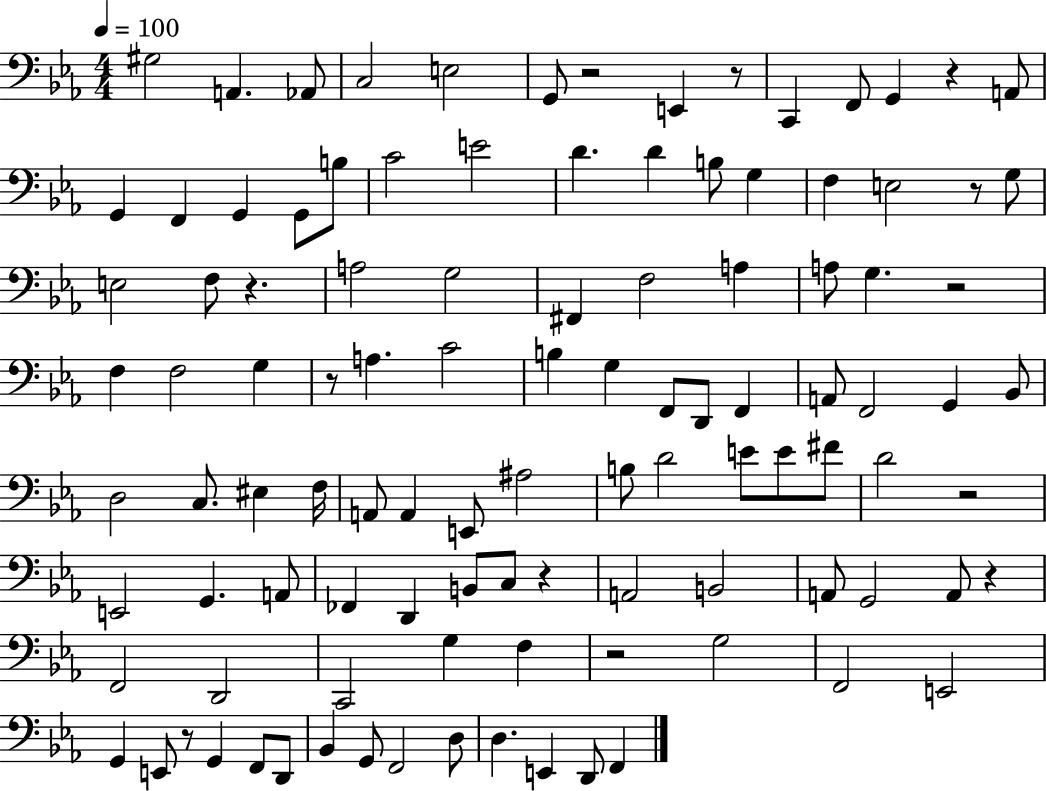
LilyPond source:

{
  \clef bass
  \numericTimeSignature
  \time 4/4
  \key ees \major
  \tempo 4 = 100
  gis2 a,4. aes,8 | c2 e2 | g,8 r2 e,4 r8 | c,4 f,8 g,4 r4 a,8 | \break g,4 f,4 g,4 g,8 b8 | c'2 e'2 | d'4. d'4 b8 g4 | f4 e2 r8 g8 | \break e2 f8 r4. | a2 g2 | fis,4 f2 a4 | a8 g4. r2 | \break f4 f2 g4 | r8 a4. c'2 | b4 g4 f,8 d,8 f,4 | a,8 f,2 g,4 bes,8 | \break d2 c8. eis4 f16 | a,8 a,4 e,8 ais2 | b8 d'2 e'8 e'8 fis'8 | d'2 r2 | \break e,2 g,4. a,8 | fes,4 d,4 b,8 c8 r4 | a,2 b,2 | a,8 g,2 a,8 r4 | \break f,2 d,2 | c,2 g4 f4 | r2 g2 | f,2 e,2 | \break g,4 e,8 r8 g,4 f,8 d,8 | bes,4 g,8 f,2 d8 | d4. e,4 d,8 f,4 | \bar "|."
}